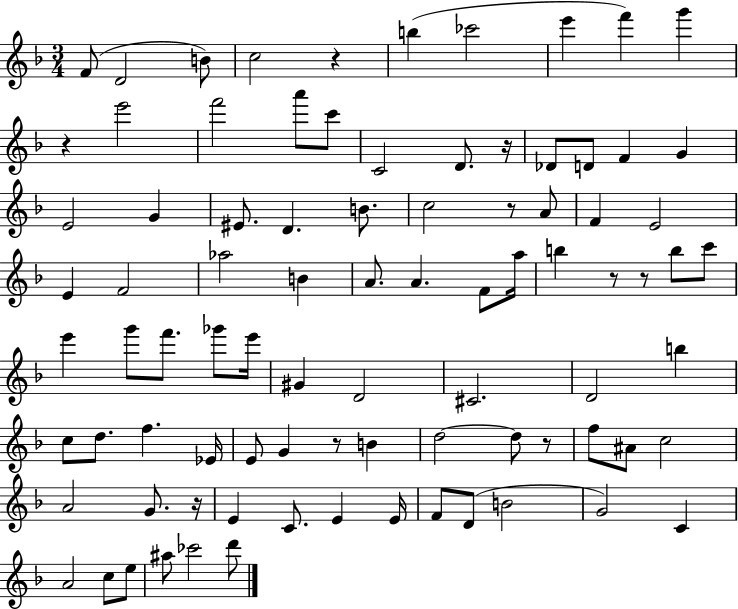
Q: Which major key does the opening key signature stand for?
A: F major